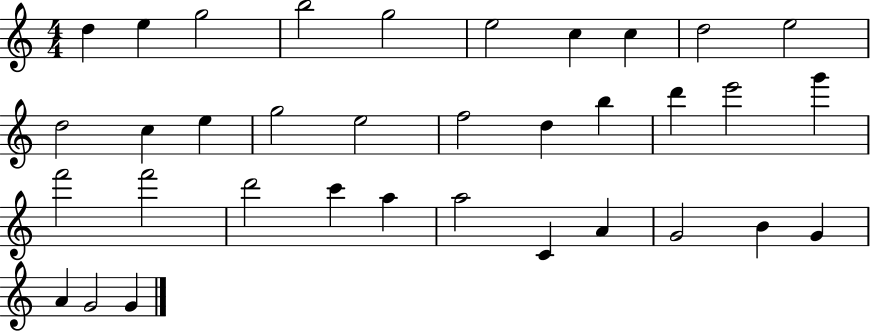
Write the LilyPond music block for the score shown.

{
  \clef treble
  \numericTimeSignature
  \time 4/4
  \key c \major
  d''4 e''4 g''2 | b''2 g''2 | e''2 c''4 c''4 | d''2 e''2 | \break d''2 c''4 e''4 | g''2 e''2 | f''2 d''4 b''4 | d'''4 e'''2 g'''4 | \break f'''2 f'''2 | d'''2 c'''4 a''4 | a''2 c'4 a'4 | g'2 b'4 g'4 | \break a'4 g'2 g'4 | \bar "|."
}